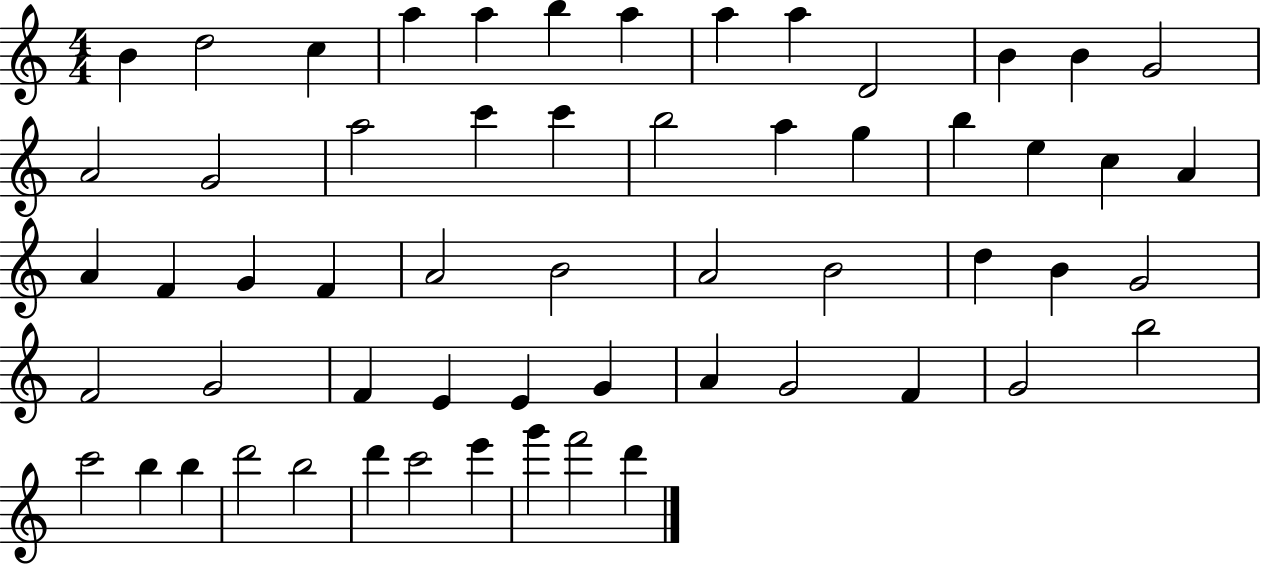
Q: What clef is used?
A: treble